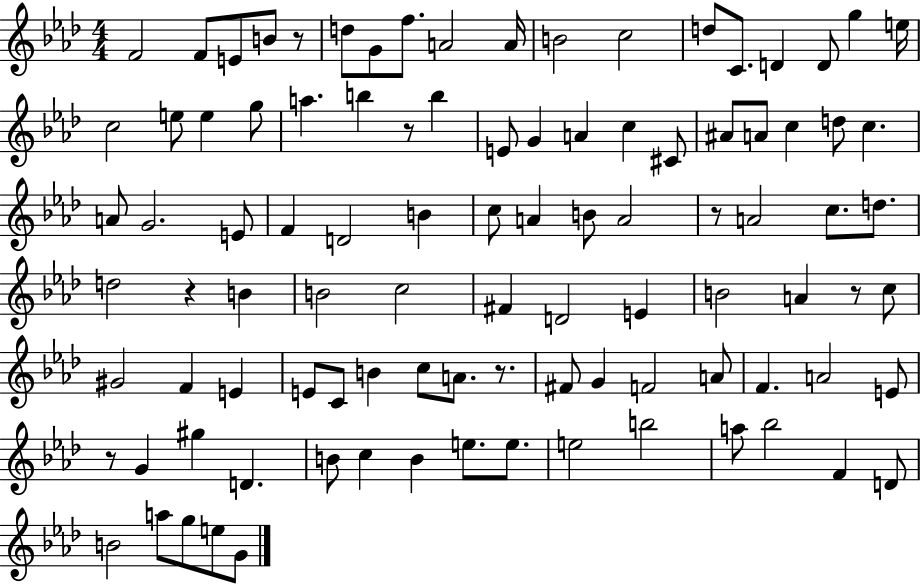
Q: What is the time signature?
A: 4/4